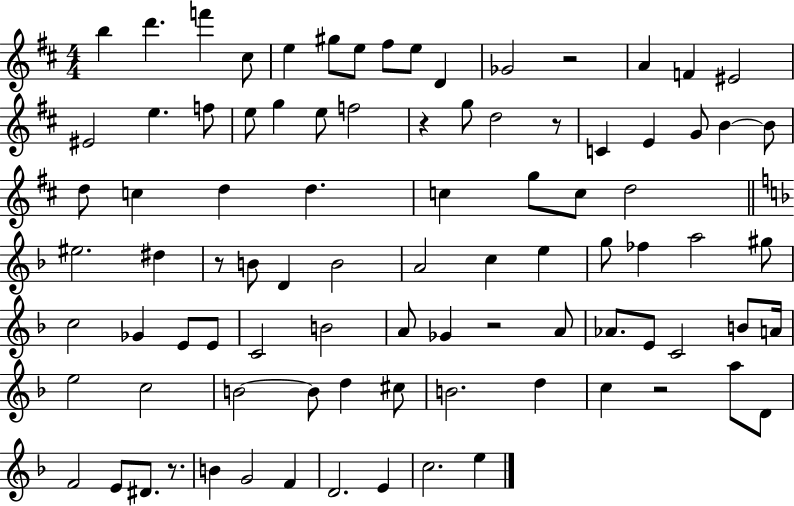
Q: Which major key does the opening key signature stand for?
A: D major